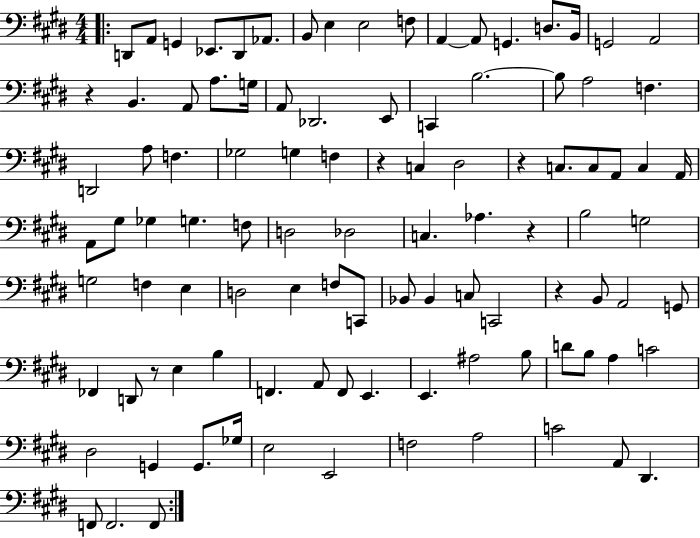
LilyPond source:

{
  \clef bass
  \numericTimeSignature
  \time 4/4
  \key e \major
  \repeat volta 2 { \bar ".|:" d,8 a,8 g,4 ees,8. d,8 aes,8. | b,8 e4 e2 f8 | a,4~ a,8 g,4. d8. b,16 | g,2 a,2 | \break r4 b,4. a,8 a8. g16 | a,8 des,2. e,8 | c,4 b2.~ | b8 a2 f4. | \break d,2 a8 f4. | ges2 g4 f4 | r4 c4 dis2 | r4 c8. c8 a,8 c4 a,16 | \break a,8 gis8 ges4 g4. f8 | d2 des2 | c4. aes4. r4 | b2 g2 | \break g2 f4 e4 | d2 e4 f8 c,8 | bes,8 bes,4 c8 c,2 | r4 b,8 a,2 g,8 | \break fes,4 d,8 r8 e4 b4 | f,4. a,8 f,8 e,4. | e,4. ais2 b8 | d'8 b8 a4 c'2 | \break dis2 g,4 g,8. ges16 | e2 e,2 | f2 a2 | c'2 a,8 dis,4. | \break f,8 f,2. f,8 | }
}